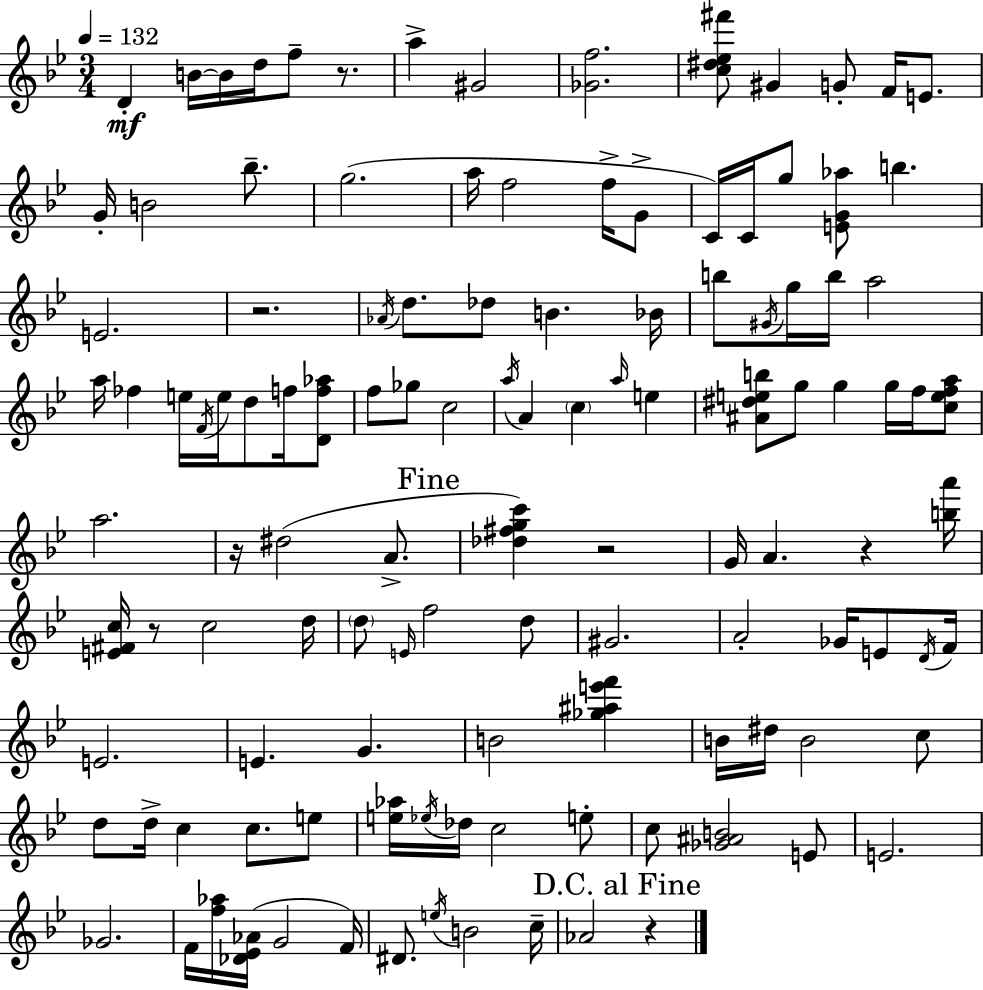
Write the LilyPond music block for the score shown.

{
  \clef treble
  \numericTimeSignature
  \time 3/4
  \key bes \major
  \tempo 4 = 132
  d'4-.\mf b'16~ b'16 d''16 f''8-- r8. | a''4-> gis'2 | <ges' f''>2. | <c'' dis'' ees'' fis'''>8 gis'4 g'8-. f'16 e'8. | \break g'16-. b'2 bes''8.-- | g''2.( | a''16 f''2 f''16-> g'8-> | c'16) c'16 g''8 <e' g' aes''>8 b''4. | \break e'2. | r2. | \acciaccatura { aes'16 } d''8. des''8 b'4. bes'16 | b''8 \acciaccatura { gis'16 } g''16 b''16 a''2 | \break a''16 fes''4 e''16 \acciaccatura { f'16 } e''16 d''8 f''16 <d' f'' aes''>8 | f''8 ges''8 c''2 | \acciaccatura { a''16 } a'4 \parenthesize c''4 \grace { a''16 } e''4 | <ais' dis'' e'' b''>8 g''8 g''4 g''16 f''16 <c'' e'' f'' a''>8 | \break a''2. | r16 dis''2( a'8.-> | \once \override Score.RehearsalMark.break-visibility = #begin-of-line-invisible \once \override Score.RehearsalMark.self-alignment-X = #RIGHT \mark "Fine" <des'' fis'' g'' c'''>4) r2 | g'16 a'4. r4 <b'' a'''>16 | \break <e' fis' c''>16 r8 c''2 d''16 | \parenthesize d''8 \grace { e'16 } f''2 d''8 | gis'2. | a'2-. ges'16 e'8 \acciaccatura { d'16 } f'16 | \break e'2. | e'4. g'4. | b'2 <ges'' ais'' e''' f'''>4 | b'16 dis''16 b'2 c''8 | \break d''8 d''16-> c''4 c''8. e''8 | <e'' aes''>16 \acciaccatura { ees''16 } des''16 c''2 e''8-. | c''8 <ges' ais' b'>2 e'8 | e'2. | \break ges'2. | f'16 <f'' aes''>16 <des' ees' aes'>16( g'2 f'16) | dis'8. \acciaccatura { e''16 } b'2 c''16-- | aes'2 r4 | \break \once \override Score.RehearsalMark.break-visibility = #begin-of-line-invisible \once \override Score.RehearsalMark.self-alignment-X = #RIGHT \mark "D.C. al Fine" \bar "|."
}